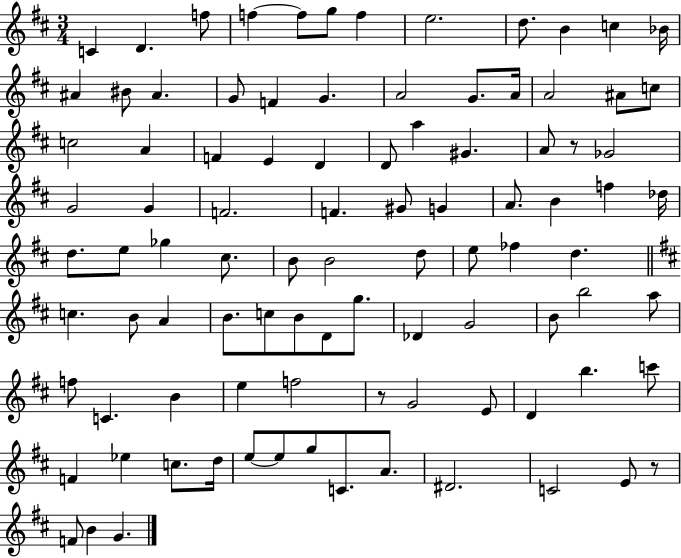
{
  \clef treble
  \numericTimeSignature
  \time 3/4
  \key d \major
  c'4 d'4. f''8 | f''4~ f''8 g''8 f''4 | e''2. | d''8. b'4 c''4 bes'16 | \break ais'4 bis'8 ais'4. | g'8 f'4 g'4. | a'2 g'8. a'16 | a'2 ais'8 c''8 | \break c''2 a'4 | f'4 e'4 d'4 | d'8 a''4 gis'4. | a'8 r8 ges'2 | \break g'2 g'4 | f'2. | f'4. gis'8 g'4 | a'8. b'4 f''4 des''16 | \break d''8. e''8 ges''4 cis''8. | b'8 b'2 d''8 | e''8 fes''4 d''4. | \bar "||" \break \key d \major c''4. b'8 a'4 | b'8. c''8 b'8 d'8 g''8. | des'4 g'2 | b'8 b''2 a''8 | \break f''8 c'4. b'4 | e''4 f''2 | r8 g'2 e'8 | d'4 b''4. c'''8 | \break f'4 ees''4 c''8. d''16 | e''8~ e''8 g''8 c'8. a'8. | dis'2. | c'2 e'8 r8 | \break f'8 b'4 g'4. | \bar "|."
}